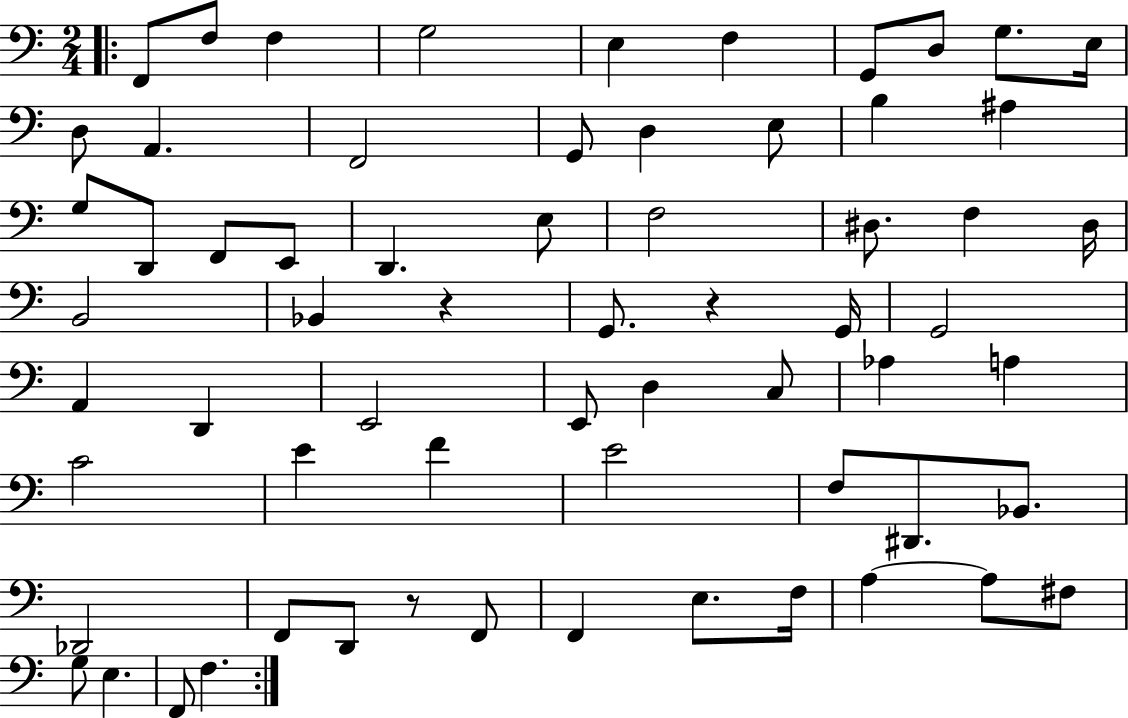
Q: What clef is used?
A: bass